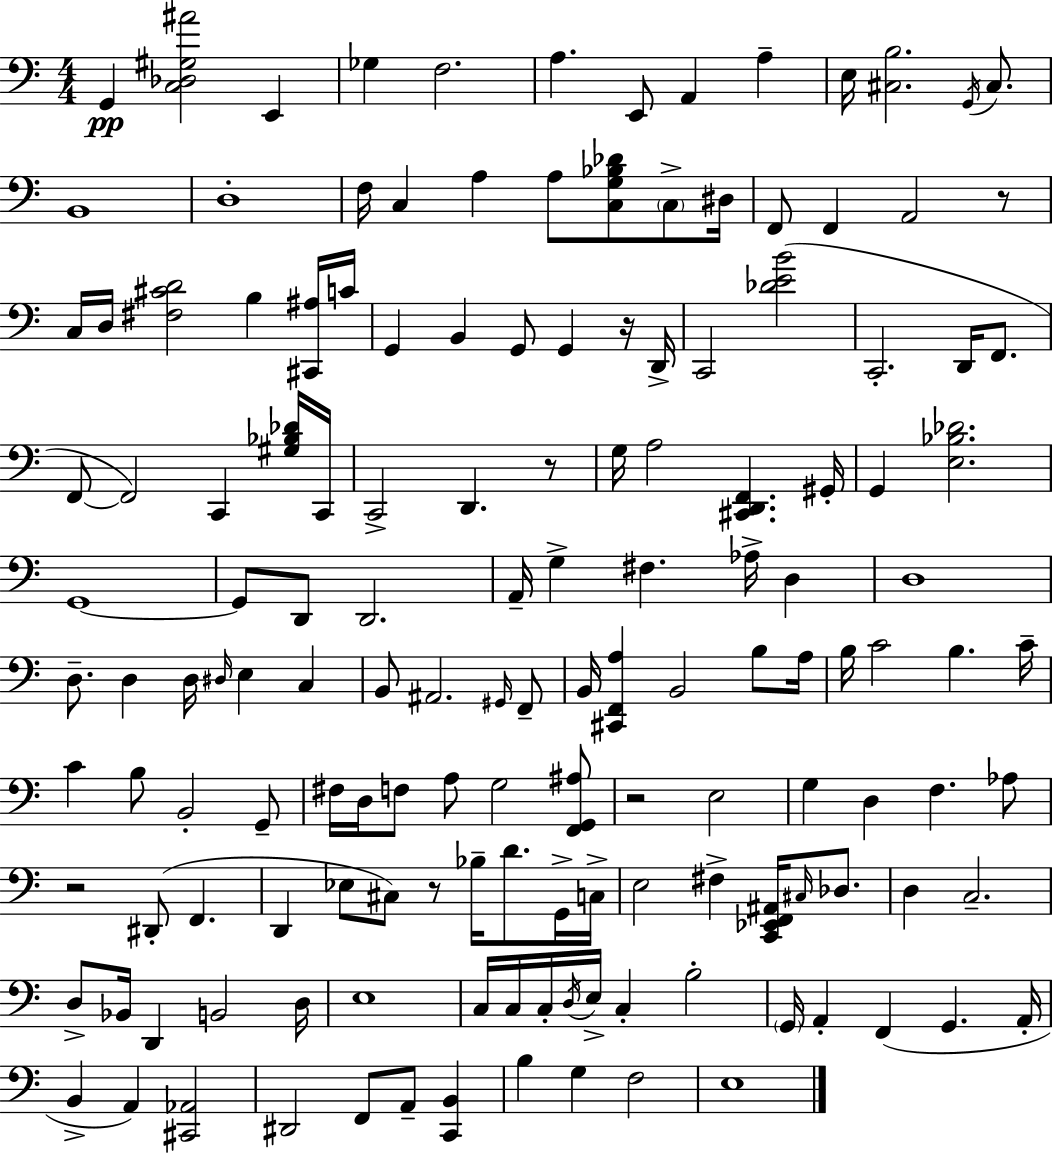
{
  \clef bass
  \numericTimeSignature
  \time 4/4
  \key a \minor
  g,4\pp <c des gis ais'>2 e,4 | ges4 f2. | a4. e,8 a,4 a4-- | e16 <cis b>2. \acciaccatura { g,16 } cis8. | \break b,1 | d1-. | f16 c4 a4 a8 <c g bes des'>8 \parenthesize c8-> dis16 | f,8 f,4 a,2 r8 | \break c16 d16 <fis cis' d'>2 b4 <cis, ais>16 c'16 | g,4 b,4 g,8 g,4 r16 d,16-> | c,2 <des' e' b'>2( | c,2.-. d,16 f,8. | \break f,8~ f,2) c,4 <gis bes des'>16 c,16 | c,2-> d,4. r8 | g16 a2 <cis, d, f,>4. gis,16-. | g,4 <e bes des'>2. | \break g,1~ | g,8 d,8 d,2. | a,16-- g4-> fis4. aes16-> d4 | d1 | \break d8.-- d4 d16 \grace { dis16 } e4 c4 | b,8 ais,2. \grace { gis,16 } f,8-- | b,16 <cis, f, a>4 b,2 b8 a16 | b16 c'2 b4. c'16-- | \break c'4 b8 b,2-. g,8-- | fis16 d16 f8 a8 g2 <f, g, ais>8 | r2 e2 | g4 d4 f4. aes8 | \break r2 dis,8-.( f,4. | d,4 ees8 cis8) r8 bes16-- d'8. g,16-> c16-> | e2 fis4-> <c, ees, f, ais,>16 \grace { cis16 } des8. | d4 c2.-- | \break d8-> bes,16 d,4 b,2 d16 | e1 | c16 c16 c16-. \acciaccatura { d16 } e16-> c4-. b2-. | \parenthesize g,16 a,4-. f,4( g,4. a,16-. | \break b,4-> a,4) <cis, aes,>2 | dis,2 f,8 a,8-- <c, b,>4 | b4 g4 f2 | e1 | \break \bar "|."
}